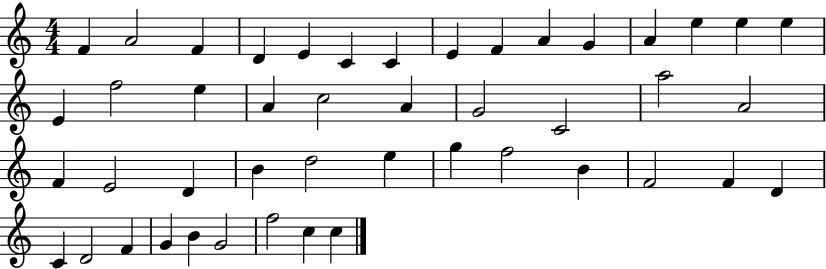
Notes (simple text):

F4/q A4/h F4/q D4/q E4/q C4/q C4/q E4/q F4/q A4/q G4/q A4/q E5/q E5/q E5/q E4/q F5/h E5/q A4/q C5/h A4/q G4/h C4/h A5/h A4/h F4/q E4/h D4/q B4/q D5/h E5/q G5/q F5/h B4/q F4/h F4/q D4/q C4/q D4/h F4/q G4/q B4/q G4/h F5/h C5/q C5/q